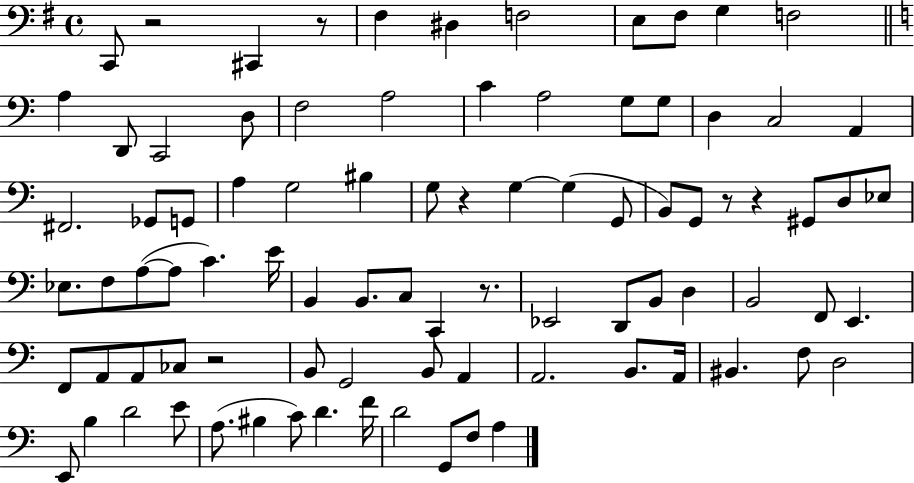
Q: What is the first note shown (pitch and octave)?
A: C2